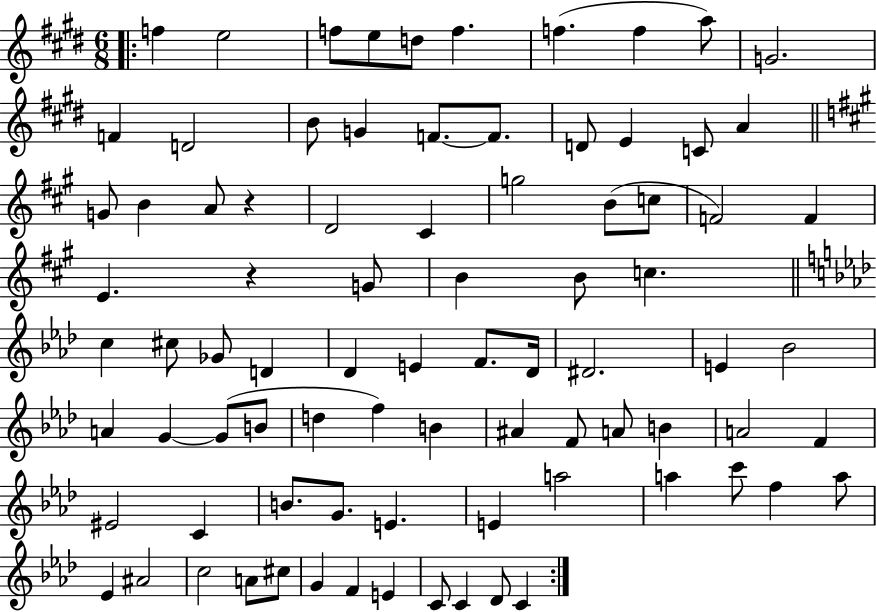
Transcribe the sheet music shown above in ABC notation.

X:1
T:
M:6/8
L:1/8
K:E
|: =f2 e4 | =f e =d =f3 | (=f3 =f2 a) | =G6 |
=F2 =D4 | B =G2 =F3/2- =F3/2 | =D E2 =C A2 ||
K:A
=G B2 A z2 | D4 C2 | =g4 (B =c | =F4) =F2 |
E3 z2 =G | B2 B =c3 ||
K:Ab
c2 ^c _G =D2 | D2 =E2 F3/2 D/2 | ^D6 | =E2 B4 |
=A2 G2- (G =B | =d2 f2) =B2 | ^A2 F =A =B2 | =A4 F2 |
^E4 C2 | =B3/2 G3/2 =E3 | =E2 =a4 | =a2 c' f2 =a |
E2 ^A4 | c4 =A ^c | G2 F2 =E2 | C C2 D C2 :|